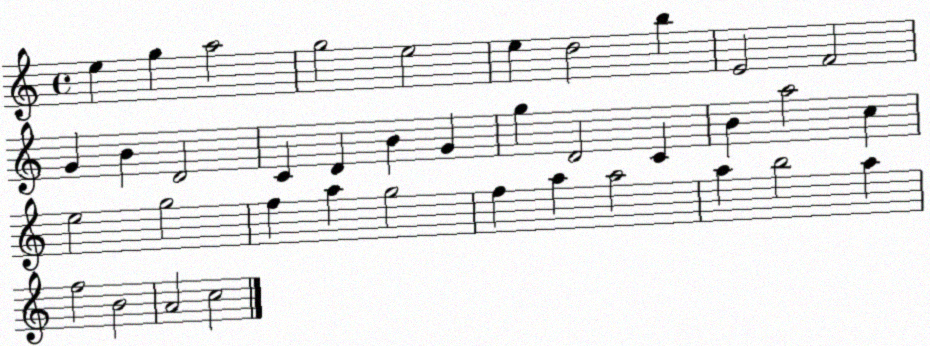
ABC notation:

X:1
T:
M:C
L:1/8
K:C
e2 g2 a4 | g4 e4 | e2 d4 b2 | E4 F4 |
G2 B2 D4 | C2 D2 B2 G2 | g2 D4 C2 | B2 a4 c2 |
e4 g4 | f2 a2 g4 | f2 a2 a4 | a2 b4 a2 |
f4 B4 | A4 c4 |]